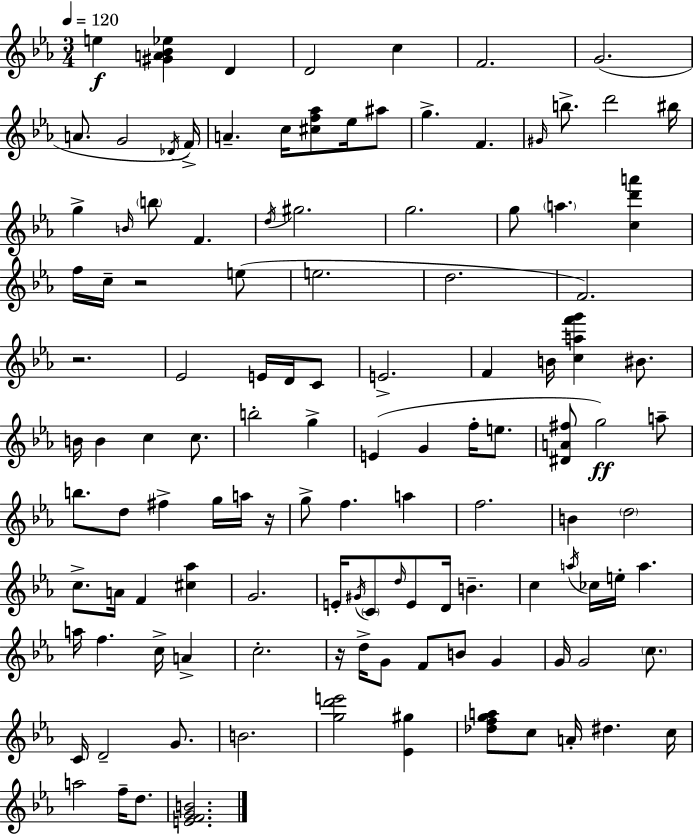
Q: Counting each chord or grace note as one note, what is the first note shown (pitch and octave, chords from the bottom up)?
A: E5